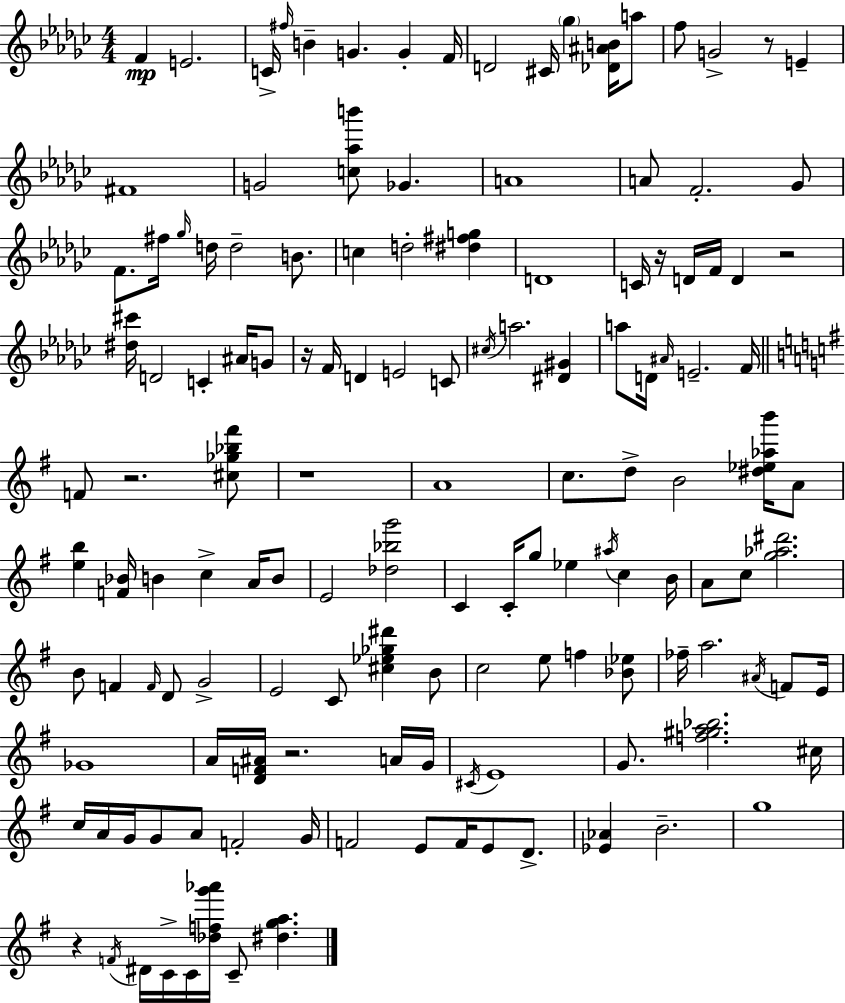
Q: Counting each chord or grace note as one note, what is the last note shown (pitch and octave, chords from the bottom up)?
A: [D#5,G5,A5]